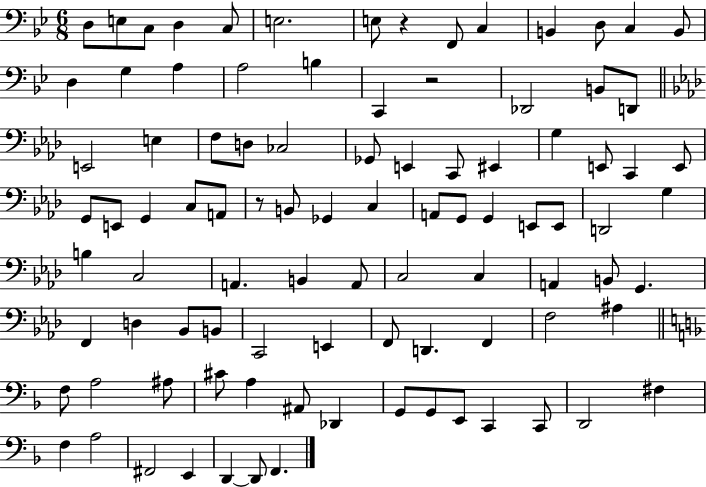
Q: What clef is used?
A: bass